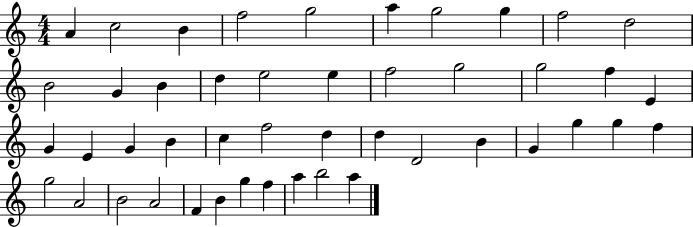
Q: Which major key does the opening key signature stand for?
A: C major